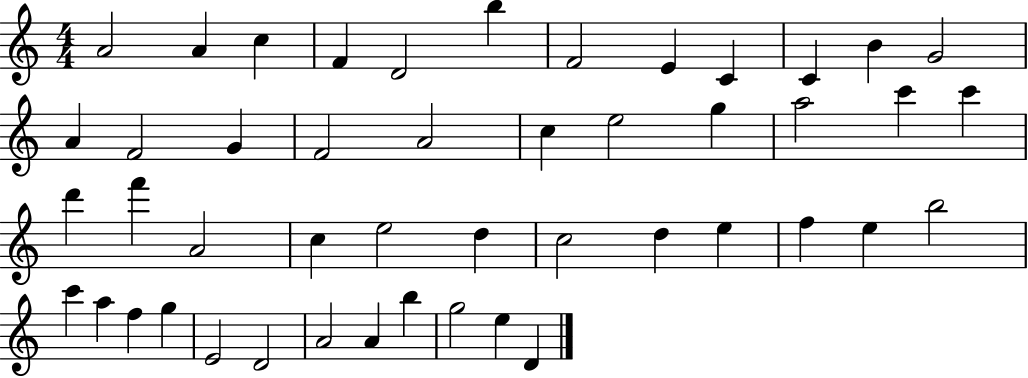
{
  \clef treble
  \numericTimeSignature
  \time 4/4
  \key c \major
  a'2 a'4 c''4 | f'4 d'2 b''4 | f'2 e'4 c'4 | c'4 b'4 g'2 | \break a'4 f'2 g'4 | f'2 a'2 | c''4 e''2 g''4 | a''2 c'''4 c'''4 | \break d'''4 f'''4 a'2 | c''4 e''2 d''4 | c''2 d''4 e''4 | f''4 e''4 b''2 | \break c'''4 a''4 f''4 g''4 | e'2 d'2 | a'2 a'4 b''4 | g''2 e''4 d'4 | \break \bar "|."
}